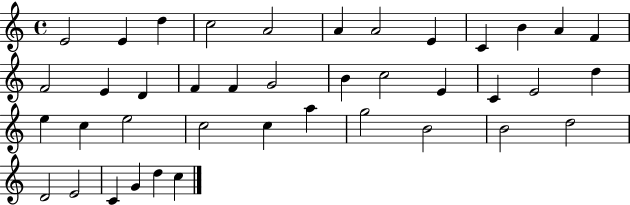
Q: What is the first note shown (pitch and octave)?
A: E4